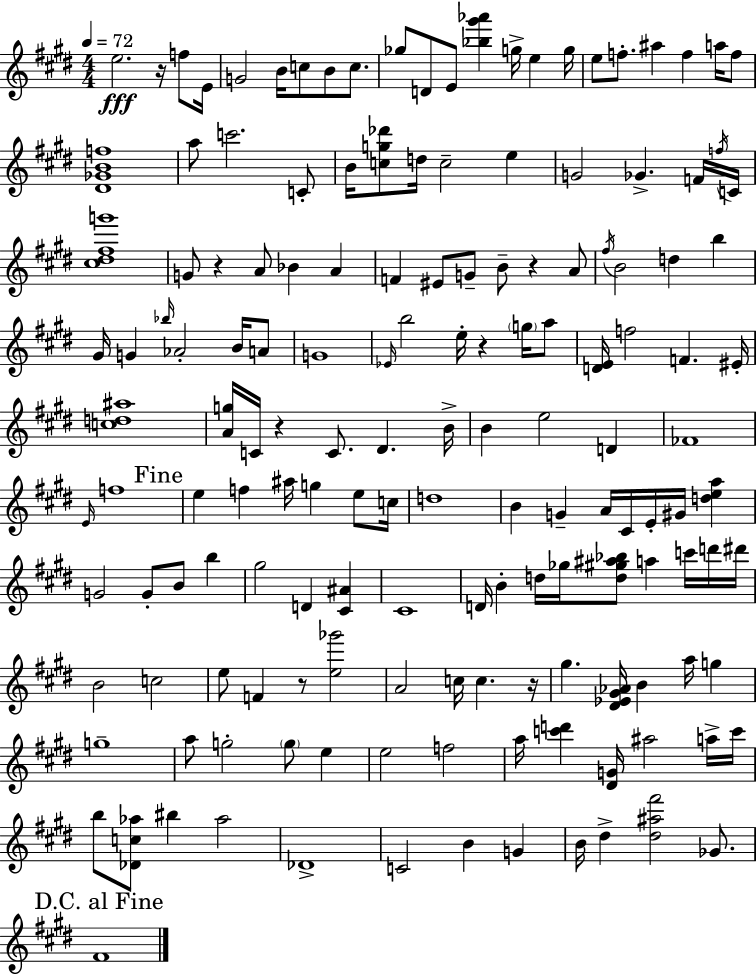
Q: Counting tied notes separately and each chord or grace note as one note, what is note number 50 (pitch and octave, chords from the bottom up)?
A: G#4